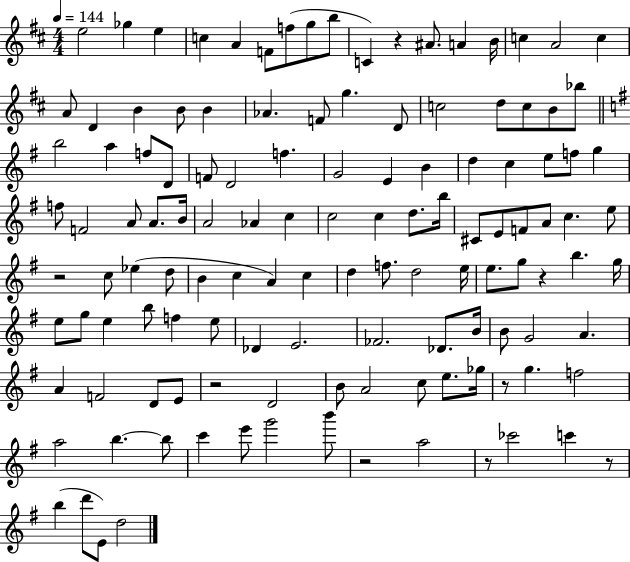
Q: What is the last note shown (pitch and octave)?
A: D5